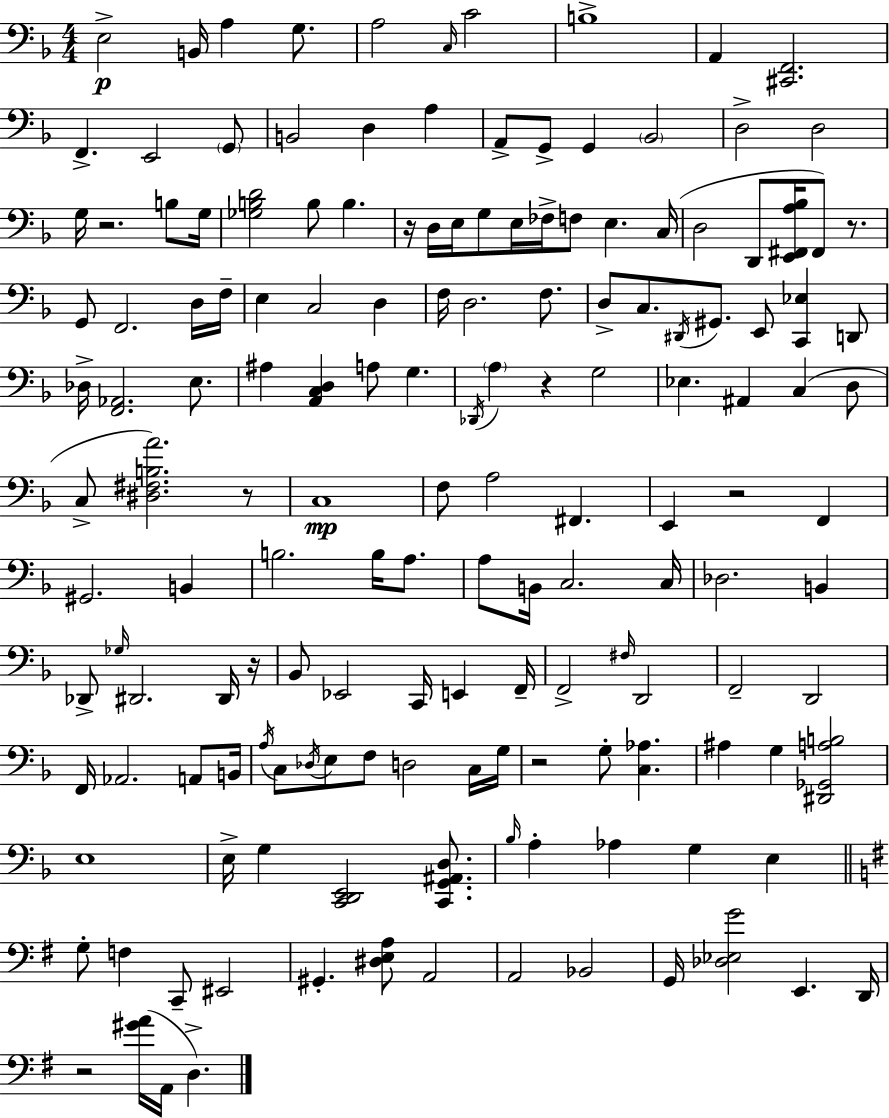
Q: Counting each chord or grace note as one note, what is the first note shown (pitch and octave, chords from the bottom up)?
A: E3